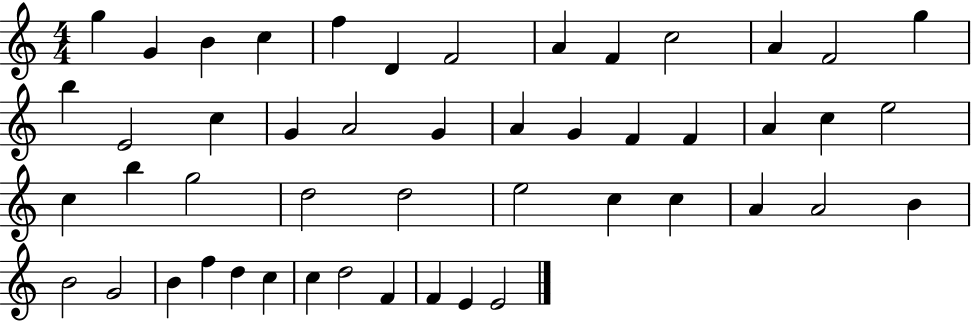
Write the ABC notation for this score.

X:1
T:
M:4/4
L:1/8
K:C
g2 G2 B2 c2 | f2 D2 F4 | A2 F2 c4 | A2 F4 g2 |
b2 E4 c2 | G2 A4 G2 | A2 G2 F2 F2 | A2 c2 e4 |
c2 b2 g4 | d4 d4 | e4 c2 c2 | A2 A4 B2 |
B4 G4 | B2 f2 d2 c2 | c2 d4 F2 | F2 E2 E4 |]